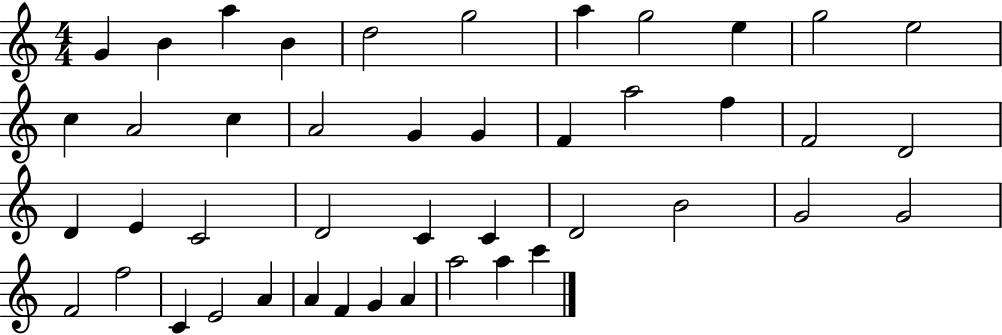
G4/q B4/q A5/q B4/q D5/h G5/h A5/q G5/h E5/q G5/h E5/h C5/q A4/h C5/q A4/h G4/q G4/q F4/q A5/h F5/q F4/h D4/h D4/q E4/q C4/h D4/h C4/q C4/q D4/h B4/h G4/h G4/h F4/h F5/h C4/q E4/h A4/q A4/q F4/q G4/q A4/q A5/h A5/q C6/q